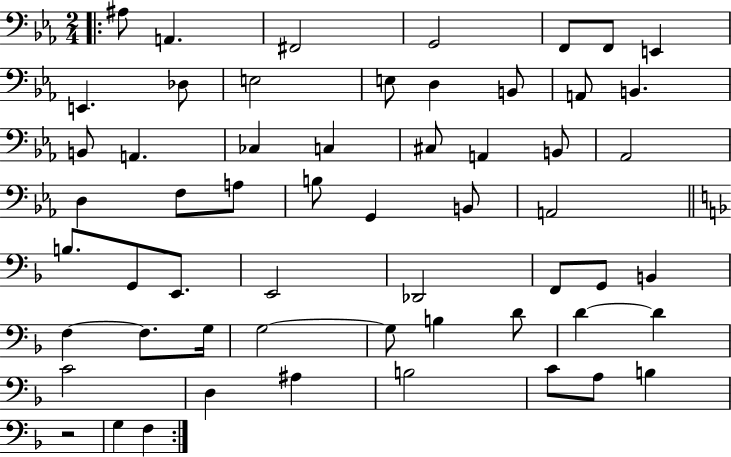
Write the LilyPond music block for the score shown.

{
  \clef bass
  \numericTimeSignature
  \time 2/4
  \key ees \major
  \repeat volta 2 { \bar ".|:" ais8 a,4. | fis,2 | g,2 | f,8 f,8 e,4 | \break e,4. des8 | e2 | e8 d4 b,8 | a,8 b,4. | \break b,8 a,4. | ces4 c4 | cis8 a,4 b,8 | aes,2 | \break d4 f8 a8 | b8 g,4 b,8 | a,2 | \bar "||" \break \key f \major b8. g,8 e,8. | e,2 | des,2 | f,8 g,8 b,4 | \break f4~ f8. g16 | g2~ | g8 b4 d'8 | d'4~ d'4 | \break c'2 | d4 ais4 | b2 | c'8 a8 b4 | \break r2 | g4 f4 | }
}